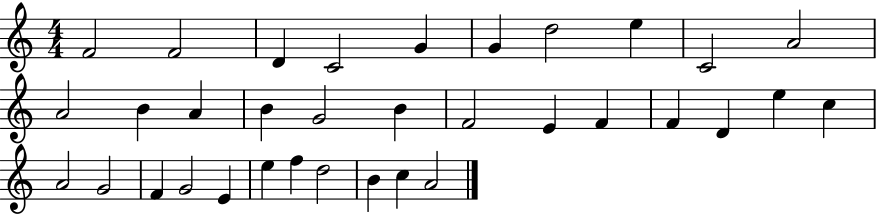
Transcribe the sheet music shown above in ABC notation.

X:1
T:
M:4/4
L:1/8
K:C
F4 F4 | D2 C4 G2 | G2 d4 e2 | C4 A4 |
A4 B2 A2 | B2 G4 B2 | F4 E2 F2 | F2 D2 e2 c2 |
A4 G4 | F2 G4 E2 | e2 f2 d4 | B2 c2 A4 |]